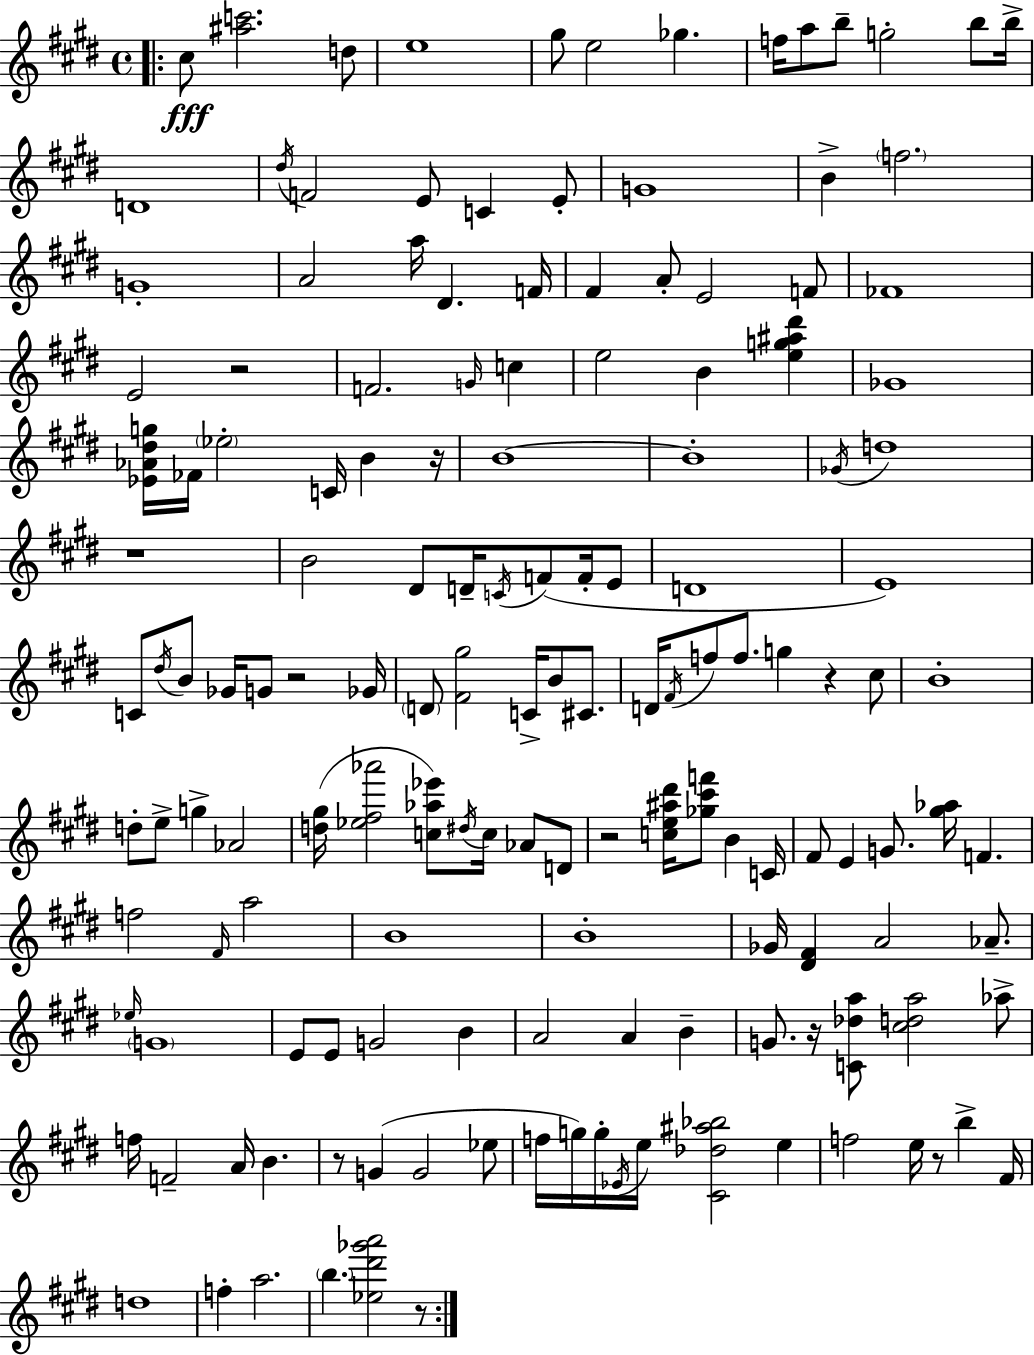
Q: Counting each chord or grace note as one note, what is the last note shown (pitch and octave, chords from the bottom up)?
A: [Eb5,D#6,Gb6,A6]